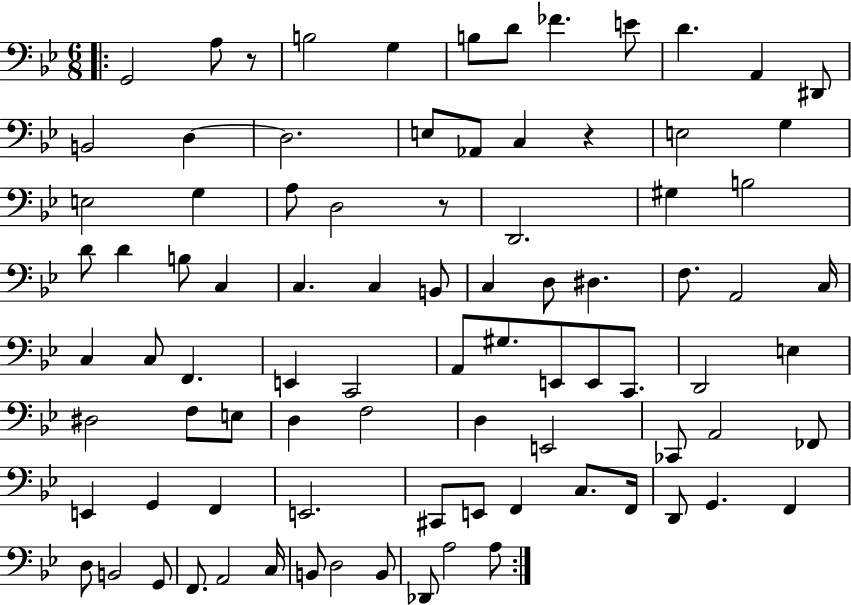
{
  \clef bass
  \numericTimeSignature
  \time 6/8
  \key bes \major
  \repeat volta 2 { \bar ".|:" g,2 a8 r8 | b2 g4 | b8 d'8 fes'4. e'8 | d'4. a,4 dis,8 | \break b,2 d4~ | d2. | e8 aes,8 c4 r4 | e2 g4 | \break e2 g4 | a8 d2 r8 | d,2. | gis4 b2 | \break d'8 d'4 b8 c4 | c4. c4 b,8 | c4 d8 dis4. | f8. a,2 c16 | \break c4 c8 f,4. | e,4 c,2 | a,8 gis8. e,8 e,8 c,8. | d,2 e4 | \break dis2 f8 e8 | d4 f2 | d4 e,2 | ces,8 a,2 fes,8 | \break e,4 g,4 f,4 | e,2. | cis,8 e,8 f,4 c8. f,16 | d,8 g,4. f,4 | \break d8 b,2 g,8 | f,8. a,2 c16 | b,8 d2 b,8 | des,8 a2 a8 | \break }
}